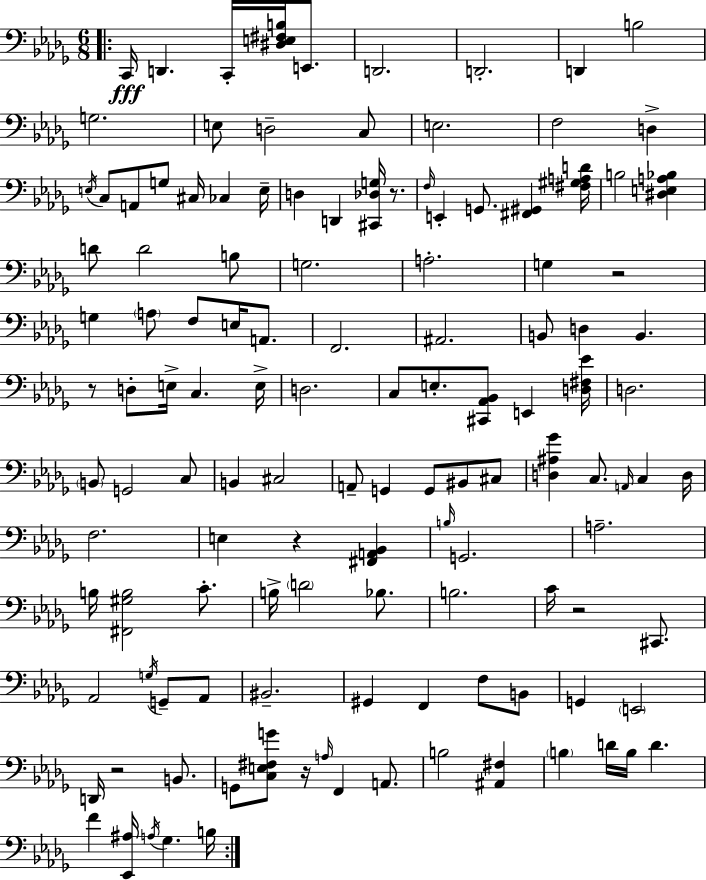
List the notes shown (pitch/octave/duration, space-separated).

C2/s D2/q. C2/s [D#3,E3,F#3,B3]/s E2/e. D2/h. D2/h. D2/q B3/h G3/h. E3/e D3/h C3/e E3/h. F3/h D3/q {E3/s} C3/e A2/e G3/e C#3/s Cb3/q E3/s D3/q D2/q [C#2,Db3,G3]/s R/e. {F3/s} E2/q G2/e. [F#2,G#2]/q [F#3,G#3,A3,D4]/s B3/h [D#3,E3,A3,Bb3]/q D4/e D4/h B3/e G3/h. A3/h. G3/q R/h G3/q A3/e F3/e E3/s A2/e. F2/h. A#2/h. B2/e D3/q B2/q. R/e D3/e E3/s C3/q. E3/s D3/h. C3/e E3/e. [C#2,Ab2,Bb2]/e E2/q [D3,F#3,Eb4]/s D3/h. B2/e G2/h C3/e B2/q C#3/h A2/e G2/q G2/e B#2/e C#3/e [D3,A#3,Gb4]/q C3/e. {A2/s} C3/q D3/s F3/h. E3/q R/q [F#2,A2,Bb2]/q {B3/s} G2/h. A3/h. B3/s [F#2,G#3,B3]/h C4/e. B3/s D4/h Bb3/e. B3/h. C4/s R/h C#2/e. Ab2/h {G3/s} G2/e Ab2/e B#2/h. G#2/q F2/q F3/e B2/e G2/q E2/h D2/s R/h B2/e. G2/e [C3,E3,F#3,G4]/e R/s {A3/s} F2/q A2/e. B3/h [A#2,F#3]/q B3/q D4/s B3/s D4/q. F4/q [Eb2,A#3]/s {A3/s} Gb3/q. B3/s